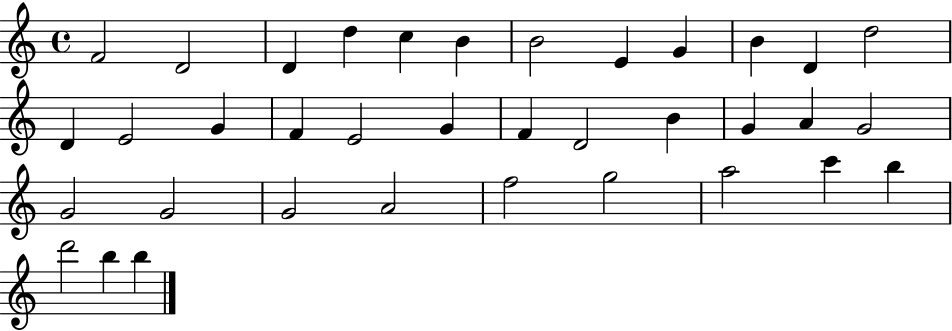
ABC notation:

X:1
T:
M:C
L:1/8
K:C
F4 D4 | D2 d2 c2 B2 | B4 E2 G2 | B2 D2 d4 |
D2 E4 G2 | F2 E4 G2 | F2 D4 B2 | G2 A2 G4 |
G4 G4 | G4 A4 | f4 g4 | a4 c'2 b2 |
d'4 b2 b2 |]